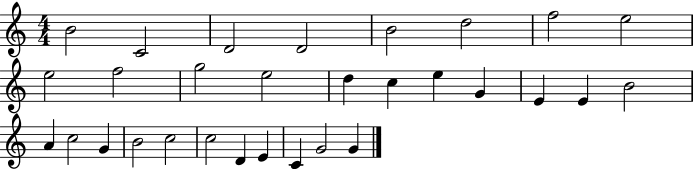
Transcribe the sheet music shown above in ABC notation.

X:1
T:
M:4/4
L:1/8
K:C
B4 C4 | D4 D4 | B4 d4 | f4 e4 |
e4 f4 | g4 e4 | d2 c2 e2 G2 | E2 E2 B4 |
A2 c4 G2 | B4 c4 | c4 D2 E2 | C2 G4 G2 |]